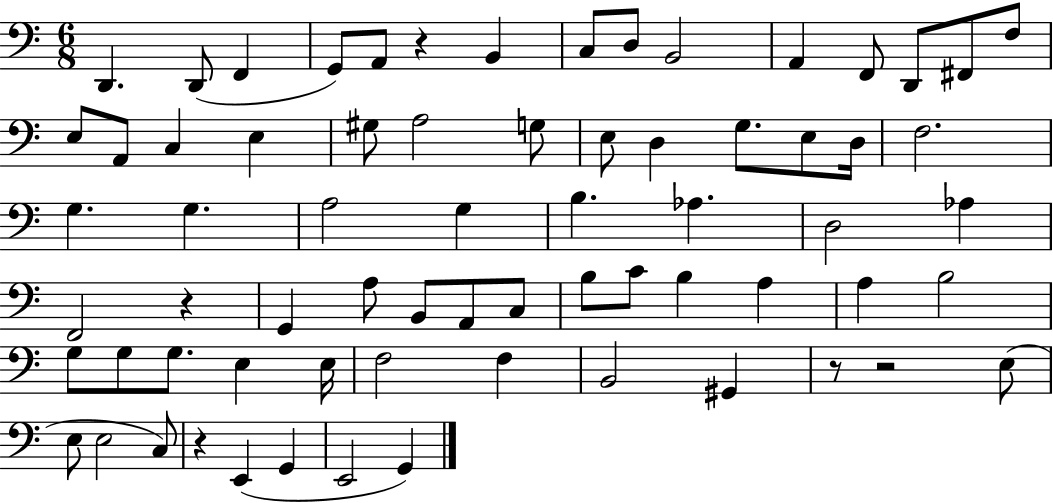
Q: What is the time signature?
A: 6/8